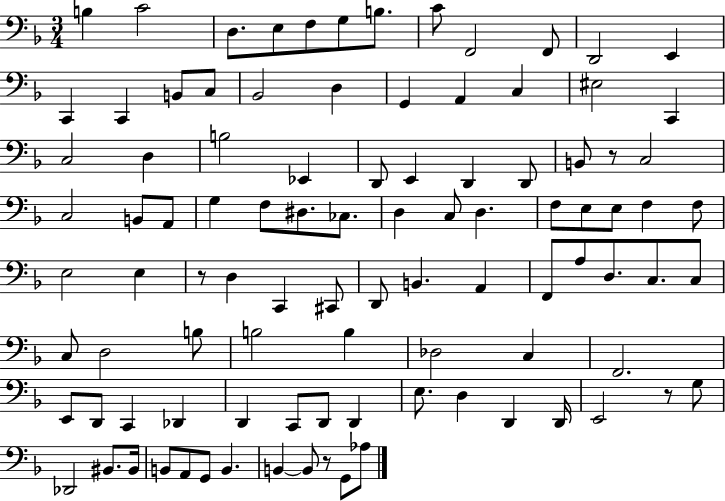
{
  \clef bass
  \numericTimeSignature
  \time 3/4
  \key f \major
  b4 c'2 | d8. e8 f8 g8 b8. | c'8 f,2 f,8 | d,2 e,4 | \break c,4 c,4 b,8 c8 | bes,2 d4 | g,4 a,4 c4 | eis2 c,4 | \break c2 d4 | b2 ees,4 | d,8 e,4 d,4 d,8 | b,8 r8 c2 | \break c2 b,8 a,8 | g4 f8 dis8. ces8. | d4 c8 d4. | f8 e8 e8 f4 f8 | \break e2 e4 | r8 d4 c,4 cis,8 | d,8 b,4. a,4 | f,8 a8 d8. c8. c8 | \break c8 d2 b8 | b2 b4 | des2 c4 | f,2. | \break e,8 d,8 c,4 des,4 | d,4 c,8 d,8 d,4 | e8. d4 d,4 d,16 | e,2 r8 g8 | \break des,2 bis,8. bis,16 | b,8 a,8 g,8 b,4. | b,4~ b,8 r8 g,8 aes8 | \bar "|."
}